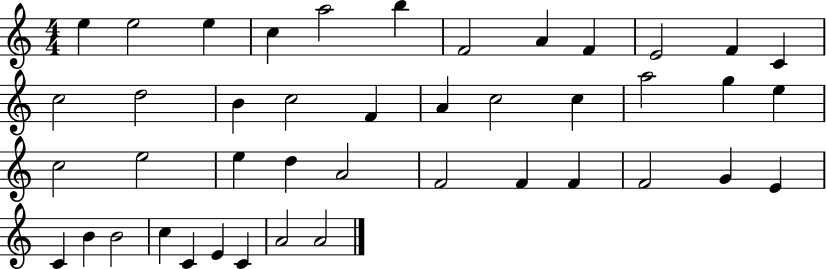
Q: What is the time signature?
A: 4/4